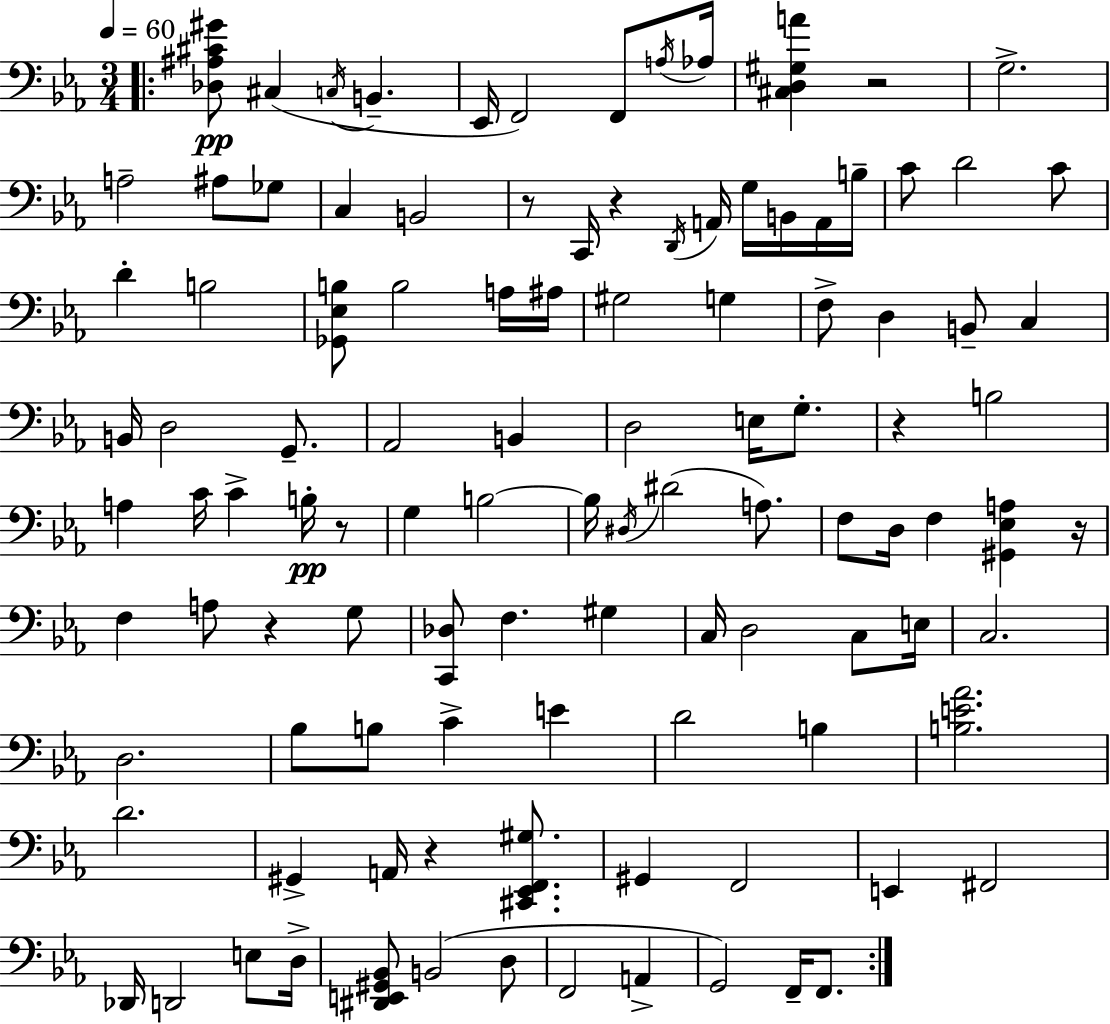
X:1
T:
M:3/4
L:1/8
Q:1/4=60
K:Cm clef=bass
|: !pp![_D,^A,^C^G] (^C,2 {/=C,/2} !tenuto!=B,,3 | E,,/2 F,,4) F,, {/=A,/2} _A,/2 | [^C,D,^G,=A]2 z4 | !accent!G,6 |
!tenuto!=A,4 ^A, _G, | C,2 =B,,4 | z C,,/2 z2 {/D,,/2} =A,,/2 G,/2 =B,,/2 =A,,/2 !tenuto!=B,/2 | C D4 C |
.D2 =B,4 | [_G,,E,=B,] =B,4 =A,/2 ^A,/2 | ^G,4 =G,2 | !accent!F, D,2 !tenuto!=B,, C,2 |
=B,,/2 D,4 !tenuto!G,,3/2 | A,,4 =B,,2 | D,4 =E,/2 .G,3/2 | z2 =B,4 |
=A,2 C/2 !accent!C2 !pp!.=B,/2 z | G,2 =B,4- | =B,/2 {/^D,/2} (^D4 =A,3/2) | F, D,/2 F,2 [^G,,E,=A,]2 z/2 |
F,2 =A, z2 G, | [C,,_D,] F,3 ^G,2 | C,/2 D,4 C, =E,/2 | C,6 |
D,6 | B, =B, !accent!C2 =E2 | D4 =B,2 | [=B,=EA]6 |
D6 | !accent!^G,,2 =A,,/2 z2 [^C,,E,,F,,^G,]3/2 | ^G,,2 F,,4 | =E,,2 ^F,,4 |
_D,,/2 =D,,4 =E, !accent!=D,/2 | [^D,,=E,,^G,,B,,] (=B,,4 =D, | F,,4 !accent!=A,,2 | G,,4) !tenuto!F,,/2 F,,3/2 :|